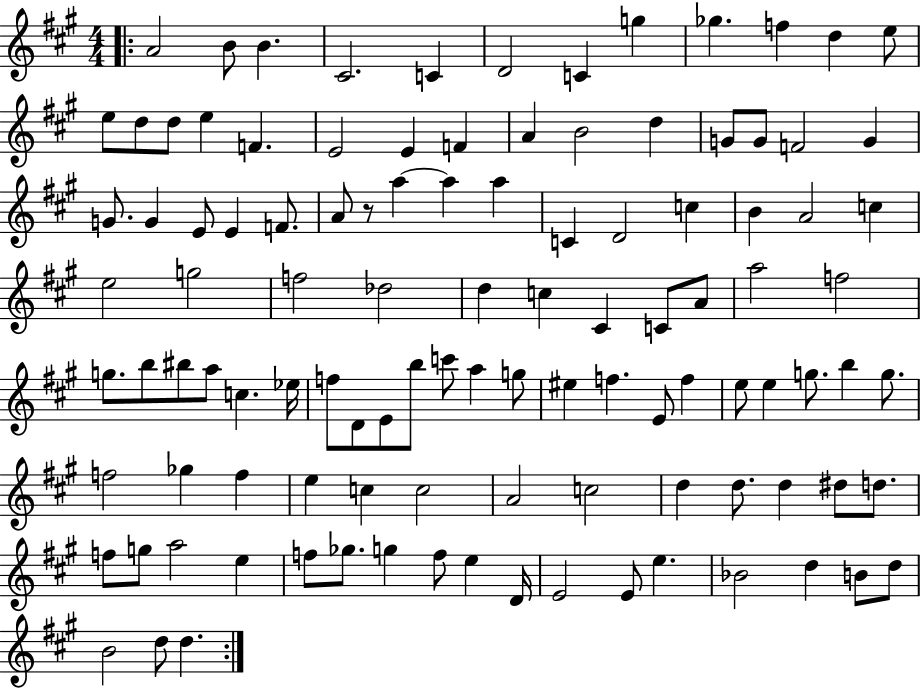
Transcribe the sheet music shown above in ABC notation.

X:1
T:
M:4/4
L:1/8
K:A
|: A4 B B3 | C6 =C2 | D4 =C2 =g2 | _g3 =f2 d2 e |
e d d e2 =F3 | E4 E2 =F2 | A2 B4 d2 | =G =G =F4 =G2 |
=G3/2 =G2 E E2 =F3/2 | A z a2- a2 a2 | =C2 D4 =c2 | B2 A4 =c2 |
e4 =g4 | =f4 _d4 | d2 =c2 ^C2 =C A | a4 =f4 |
=g3/2 b ^b a =c3 _e/2 | =f D E b =c' a2 =g | ^e2 =f3 =E =f2 | e e2 =g3/2 b2 =g3/2 |
=f4 _g2 =f2 | e2 =c2 =c4 | A4 =c4 | d2 d3/2 d2 ^d =d3/2 |
=f =g a4 e2 | =f _g3/2 =g2 =f e2 D/2 | E4 E e3 | _B4 d2 =B d |
B4 d d3 :|